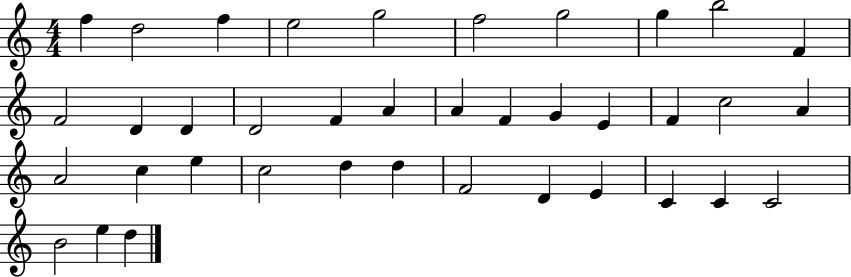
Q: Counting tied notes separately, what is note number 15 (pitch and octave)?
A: F4